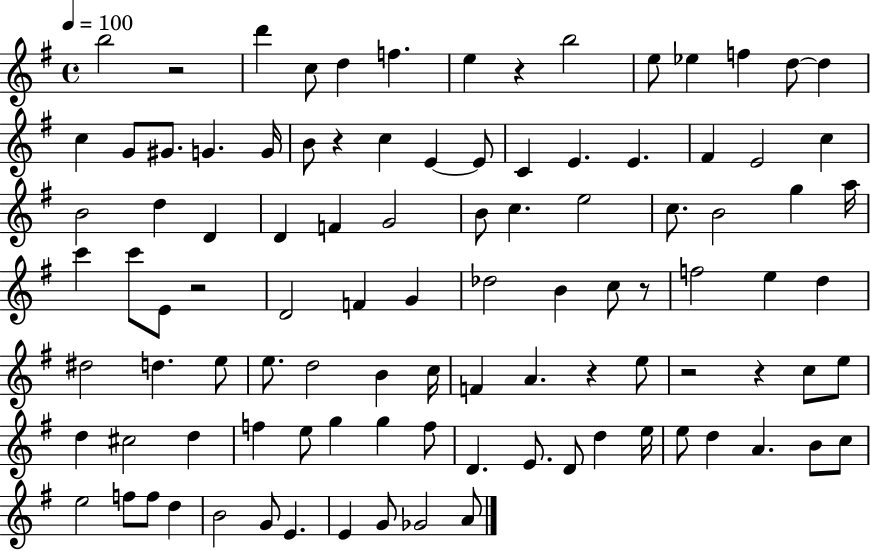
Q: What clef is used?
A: treble